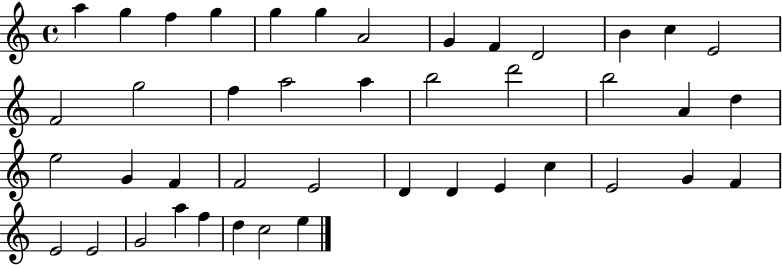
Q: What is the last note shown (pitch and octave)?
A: E5